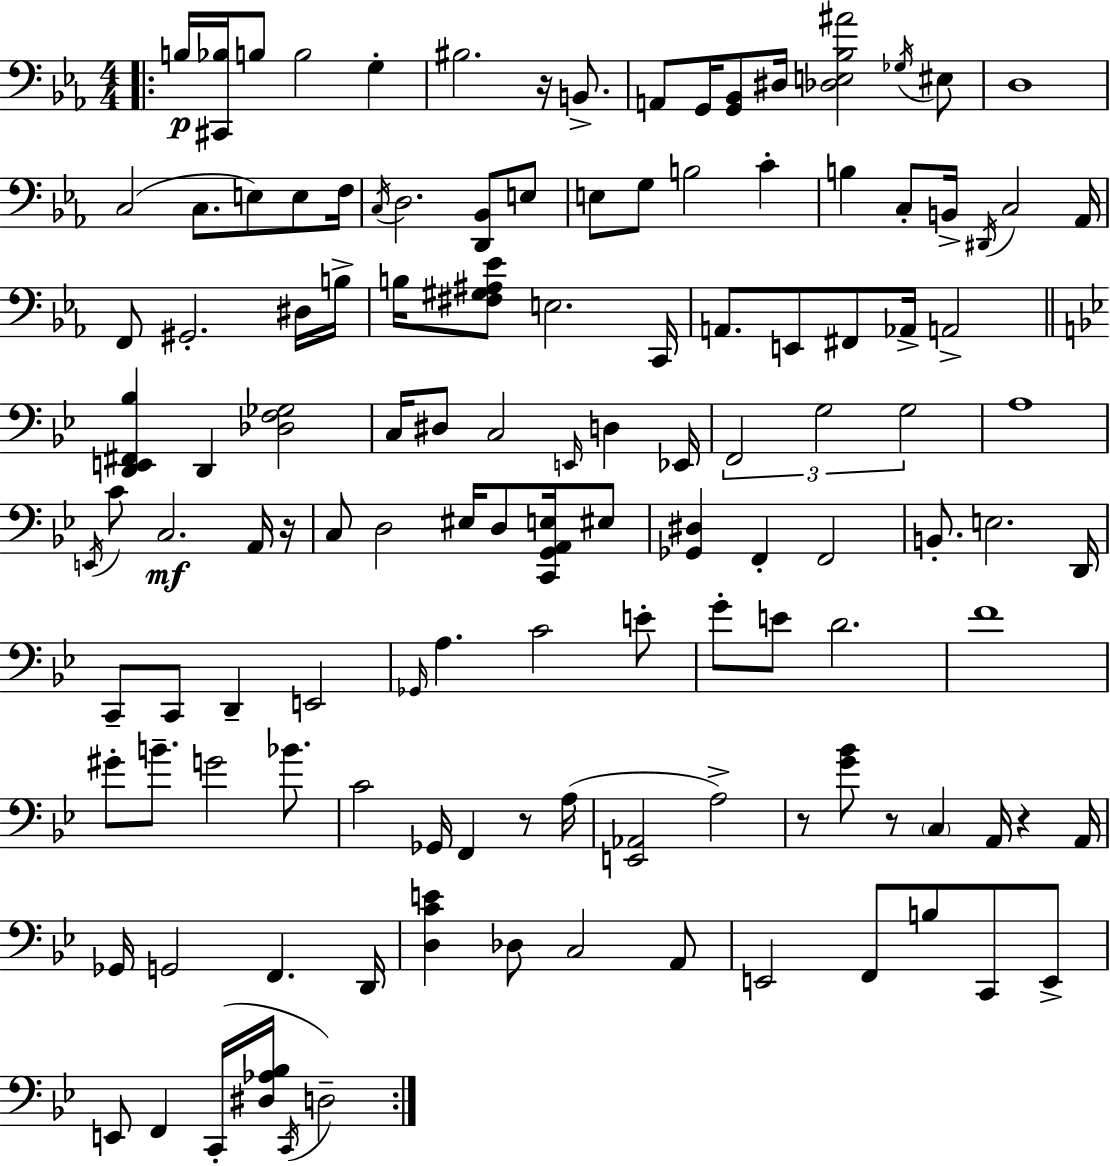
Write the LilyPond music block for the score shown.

{
  \clef bass
  \numericTimeSignature
  \time 4/4
  \key ees \major
  \repeat volta 2 { \bar ".|:" b16\p <cis, bes>16 b8 b2 g4-. | bis2. r16 b,8.-> | a,8 g,16 <g, bes,>8 dis16 <des e bes ais'>2 \acciaccatura { ges16 } eis8 | d1 | \break c2( c8. e8) e8 f16 | \acciaccatura { c16 } d2. <d, bes,>8 e8 | e8 g8 b2 c'4-. | b4 c8-. b,16-> \acciaccatura { dis,16 } c2 aes,16 | \break f,8 gis,2.-. dis16 b16-> | b16 <fis gis ais ees'>8 e2. c,16 | a,8. e,8 fis,8 aes,16-> a,2-> | \bar "||" \break \key g \minor <d, e, fis, bes>4 d,4 <des f ges>2 | c16 dis8 c2 \grace { e,16 } d4 ees,16 | \tuplet 3/2 { f,2 g2 g2 } | a1 | \break \acciaccatura { e,16 } c'8 c2.\mf a,16 r16 | c8 d2 eis16 d8 <c, g, a, e>16 eis8 | <ges, dis>4 f,4-. f,2 | b,8.-. e2. d,16 | \break c,8-- c,8 d,4-- e,2 | \grace { ges,16 } a4. c'2 e'8-. | g'8-. e'8 d'2. | f'1 | \break gis'8-. b'8.-- g'2 bes'8. | c'2 ges,16 f,4 r8 a16( | <e, aes,>2 a2->) | r8 <g' bes'>8 r8 \parenthesize c4 a,16 r4 a,16 | \break ges,16 g,2 f,4. d,16 | <d c' e'>4 des8 c2 a,8 | e,2 f,8 b8 c,8 e,8-> | e,8 f,4 c,16-.( <dis aes bes>16 \acciaccatura { c,16 }) d2-- | \break }
}